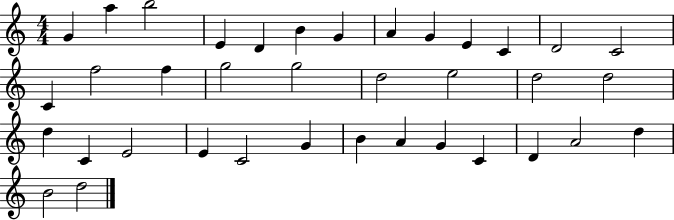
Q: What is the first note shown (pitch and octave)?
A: G4